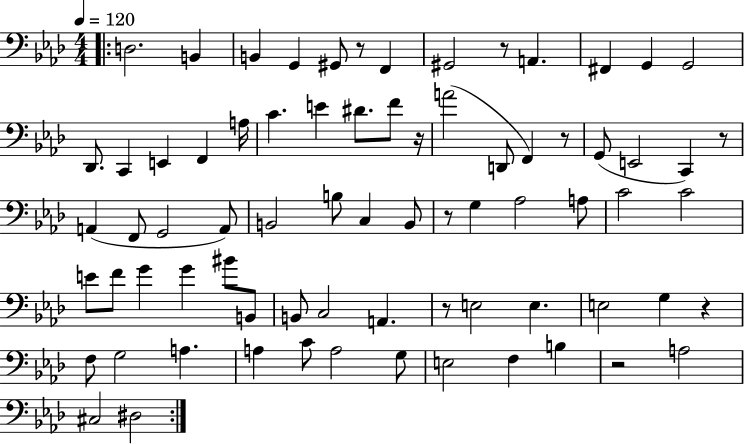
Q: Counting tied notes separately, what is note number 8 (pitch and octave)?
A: A2